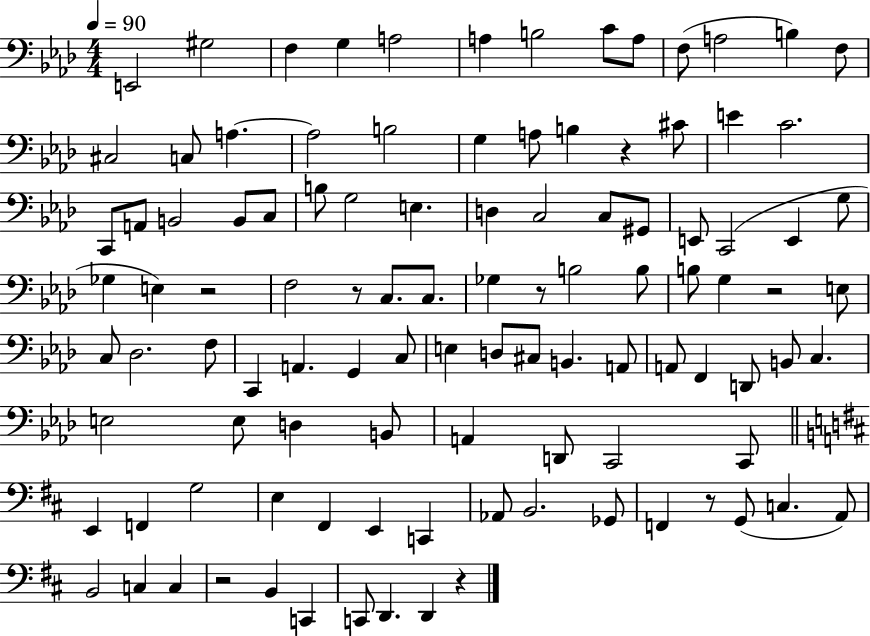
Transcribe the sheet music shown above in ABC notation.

X:1
T:
M:4/4
L:1/8
Q:1/4=90
K:Ab clef=bass
=E,,4 ^G,4 | F,2 G,2 =A,4 | =A,2 =B,4 C =A, | (F, =A,4 =B,2) F, |
^C,4 =C, =A,3- | =A,4 =B,4 | G,2 =A, =B,2 z2 ^C | =E2 C6 |
C,, =A,, =B,,4 =B,, C, | =B, G,4 =E,3 | =D,2 C,4 C, ^G,, | =E,, (C,,4 =E,,2 G, |
_G,2 =E,2) z4 | F,4 z C,3/2 C,3/2 | _G,2 z =B,4 =B, | =B, G,2 z4 =E, |
C, D,6 F, | C,,2 =A,,3 G,,2 C, | =E,2 =D, ^C, =B,,3 =A,, | =A,, F,,2 =D,, =B,, C,3 |
=E,4 =E, =D,2 =B,, | =A,,2 =D,, C,,4 C,, ||
K:D clef=bass
E,,2 =F,,2 G,4 | E,2 F,,2 E,,2 =C,,2 | _A,, B,,6 _G,, | =F,,2 z (G,, =C,3 A,,) |
B,,4 =C,2 =C,2 | z4 B,,2 =C,,2 | =C,, D,,3 D,,2 z2 |]